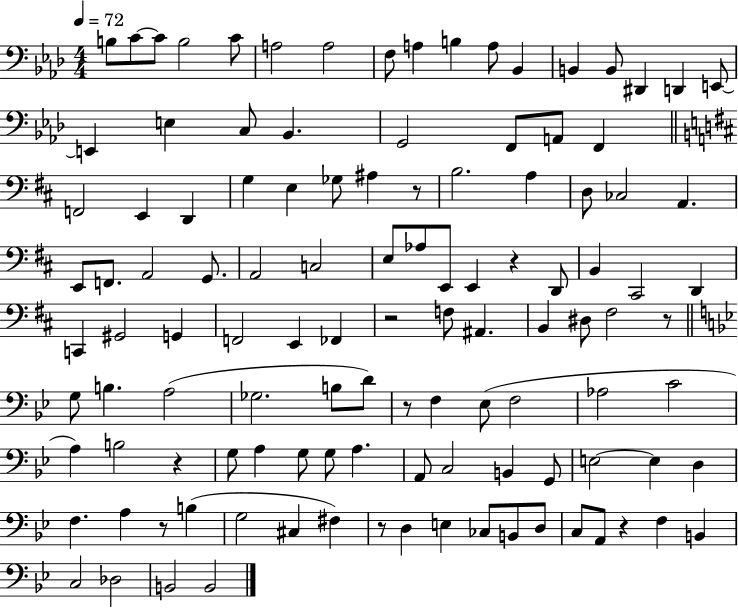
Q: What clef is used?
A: bass